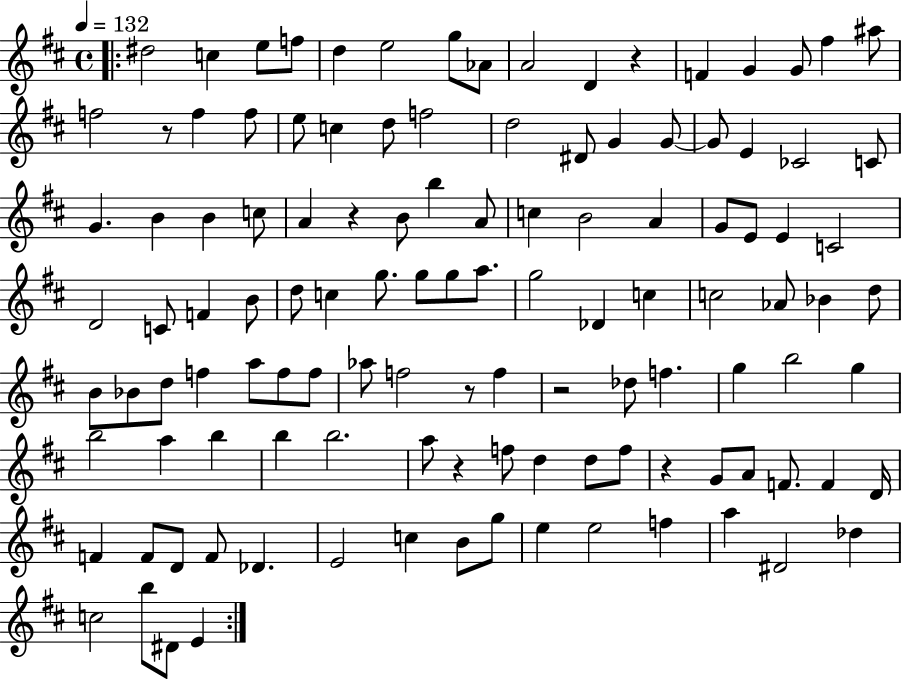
{
  \clef treble
  \time 4/4
  \defaultTimeSignature
  \key d \major
  \tempo 4 = 132
  \repeat volta 2 { \bar ".|:" dis''2 c''4 e''8 f''8 | d''4 e''2 g''8 aes'8 | a'2 d'4 r4 | f'4 g'4 g'8 fis''4 ais''8 | \break f''2 r8 f''4 f''8 | e''8 c''4 d''8 f''2 | d''2 dis'8 g'4 g'8~ | g'8 e'4 ces'2 c'8 | \break g'4. b'4 b'4 c''8 | a'4 r4 b'8 b''4 a'8 | c''4 b'2 a'4 | g'8 e'8 e'4 c'2 | \break d'2 c'8 f'4 b'8 | d''8 c''4 g''8. g''8 g''8 a''8. | g''2 des'4 c''4 | c''2 aes'8 bes'4 d''8 | \break b'8 bes'8 d''8 f''4 a''8 f''8 f''8 | aes''8 f''2 r8 f''4 | r2 des''8 f''4. | g''4 b''2 g''4 | \break b''2 a''4 b''4 | b''4 b''2. | a''8 r4 f''8 d''4 d''8 f''8 | r4 g'8 a'8 f'8. f'4 d'16 | \break f'4 f'8 d'8 f'8 des'4. | e'2 c''4 b'8 g''8 | e''4 e''2 f''4 | a''4 dis'2 des''4 | \break c''2 b''8 dis'8 e'4 | }
}